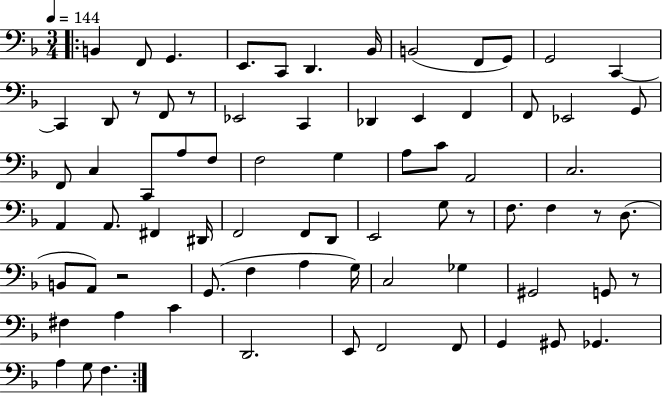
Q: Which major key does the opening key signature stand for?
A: F major